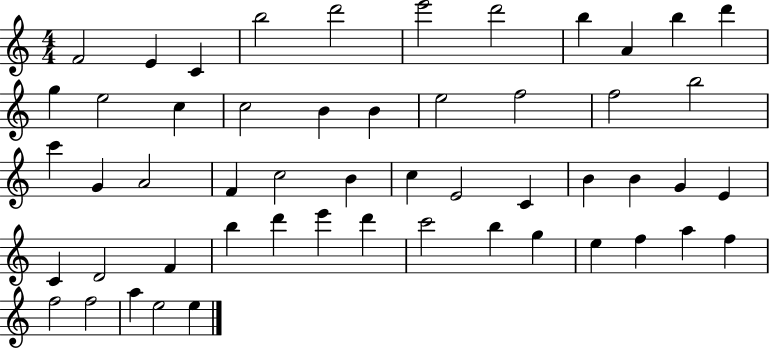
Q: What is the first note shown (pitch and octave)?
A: F4